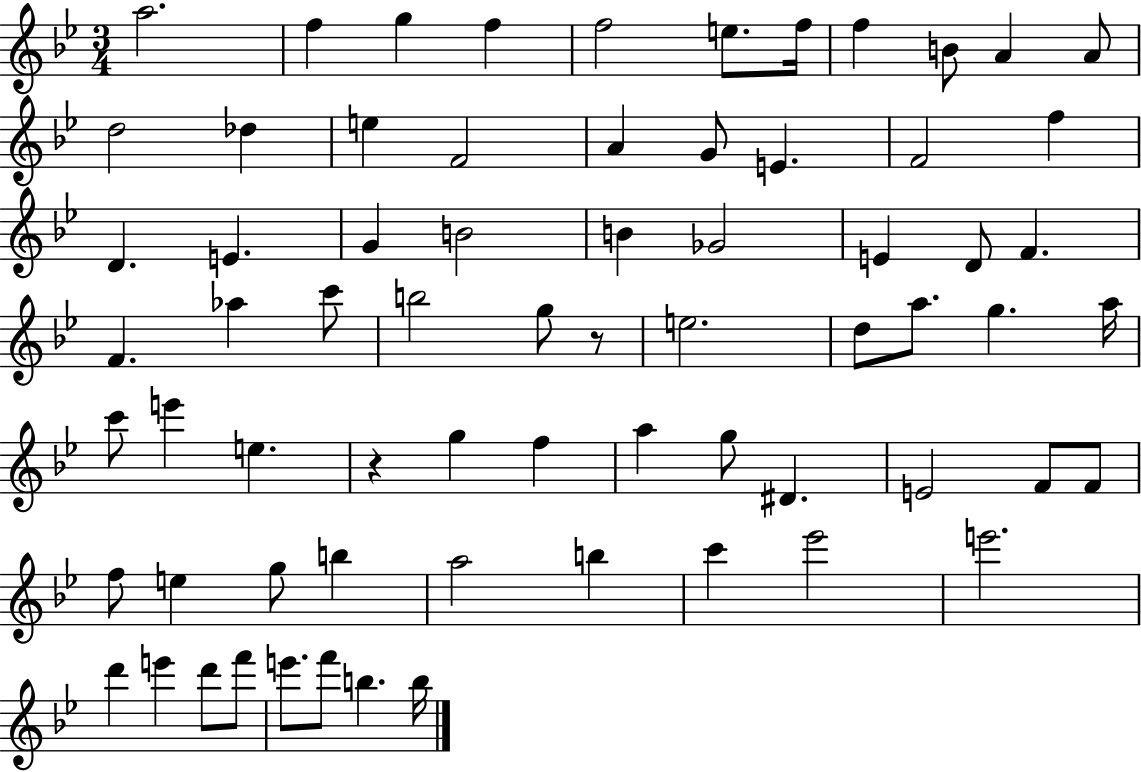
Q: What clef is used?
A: treble